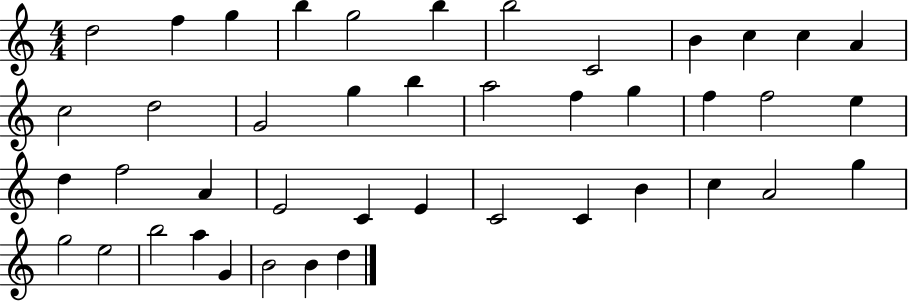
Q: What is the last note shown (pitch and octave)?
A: D5